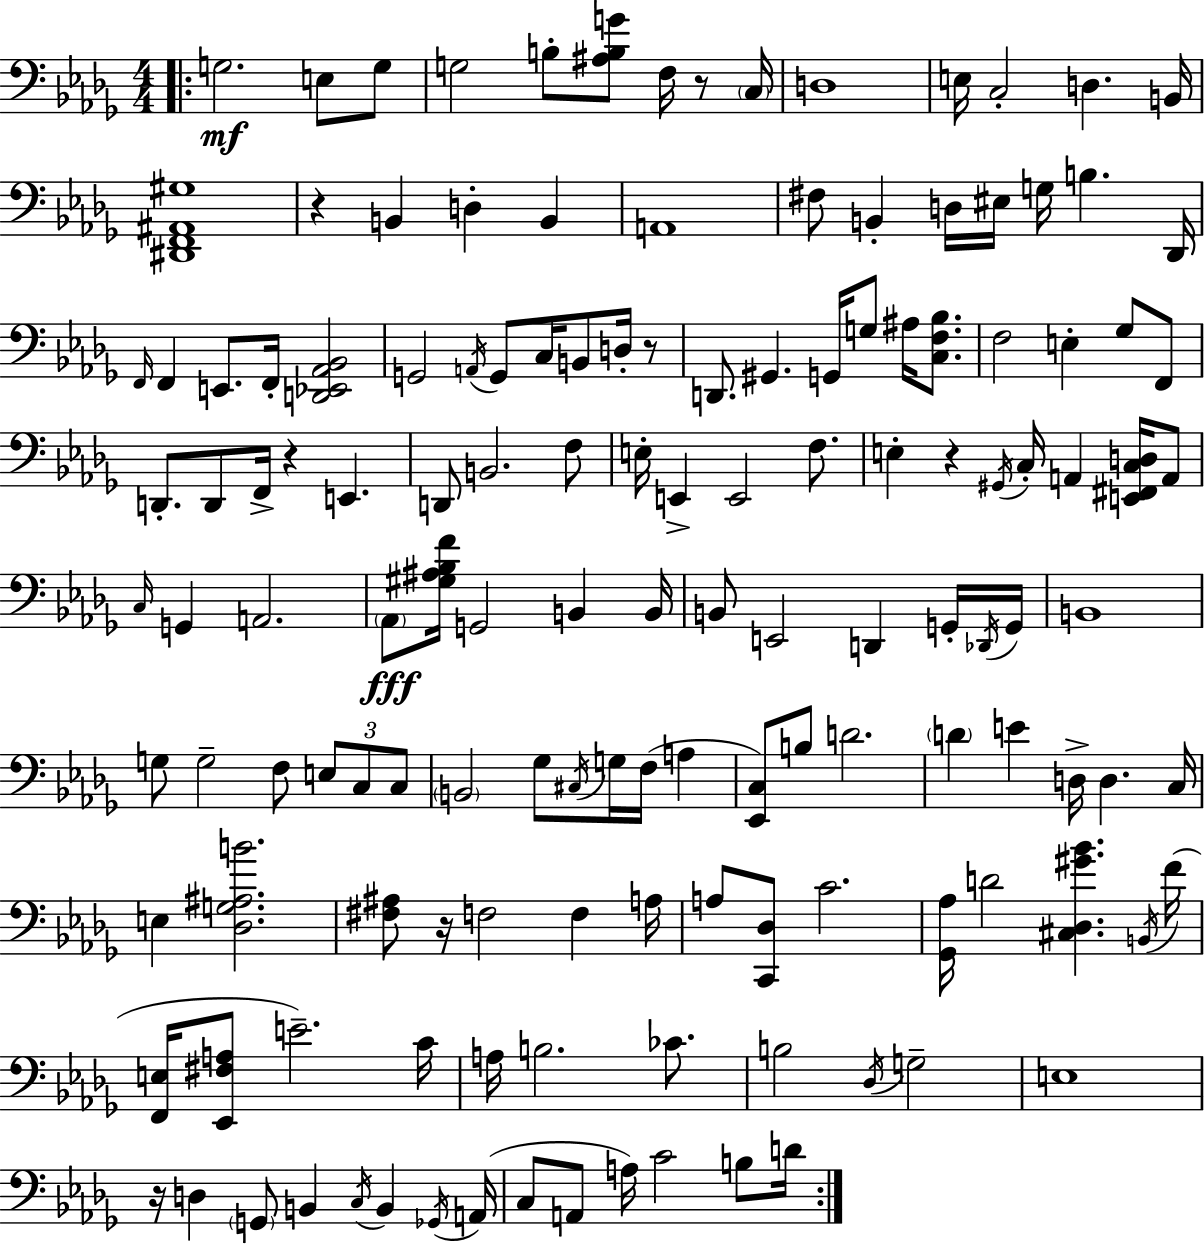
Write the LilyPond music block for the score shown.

{
  \clef bass
  \numericTimeSignature
  \time 4/4
  \key bes \minor
  \repeat volta 2 { \bar ".|:" g2.\mf e8 g8 | g2 b8-. <ais b g'>8 f16 r8 \parenthesize c16 | d1 | e16 c2-. d4. b,16 | \break <dis, f, ais, gis>1 | r4 b,4 d4-. b,4 | a,1 | fis8 b,4-. d16 eis16 g16 b4. des,16 | \break \grace { f,16 } f,4 e,8. f,16-. <d, ees, aes, bes,>2 | g,2 \acciaccatura { a,16 } g,8 c16 b,8 d16-. r8 | d,8. gis,4. g,16 g8 ais16 <c f bes>8. | f2 e4-. ges8 f,8 | \break d,8.-. d,8 f,16-> r4 e,4. | d,8 b,2. f8 | e16-. e,4-> e,2 f8. | e4-. r4 \acciaccatura { gis,16 } c16-. a,4 <e, fis, c d>16 a,8 | \break \grace { c16 } g,4 a,2. | \parenthesize aes,8\fff <gis ais bes f'>16 g,2 b,4 b,16 | b,8 e,2 d,4 g,16-. \acciaccatura { des,16 } g,16 | b,1 | \break g8 g2-- f8 \tuplet 3/2 { e8 c8 c8 } | \parenthesize b,2 ges8 \acciaccatura { cis16 } g16 f16( a4 | <ees, c>8) b8 d'2. | \parenthesize d'4 e'4 d16-> d4. c16 | \break e4 <des g ais b'>2. | <fis ais>8 r16 f2 f4 a16 | a8 <c, des>8 c'2. | <ges, aes>16 d'2 <cis des gis' bes'>4. \acciaccatura { b,16 }( f'16 | \break <f, e>16 <ees, fis a>8 e'2.--) c'16 | a16 b2. ces'8. | b2 \acciaccatura { des16 } g2-- | e1 | \break r16 d4 \parenthesize g,8 b,4 \acciaccatura { c16 } b,4 \acciaccatura { ges,16 }( a,16 | c8 a,8 a16) c'2 b8 d'16 | }
}